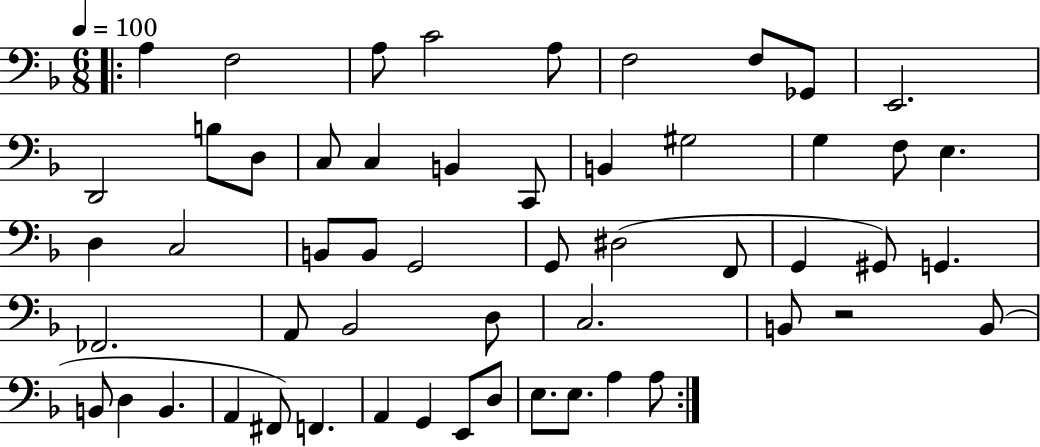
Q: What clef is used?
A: bass